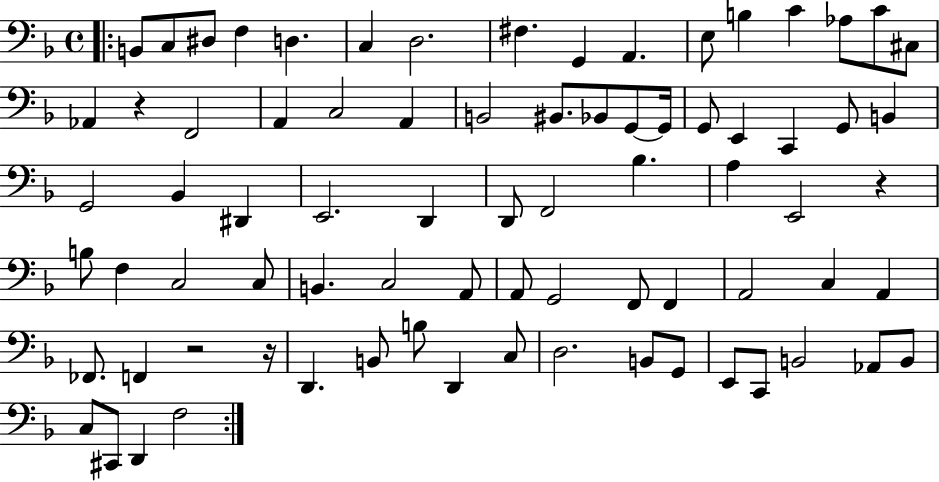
{
  \clef bass
  \time 4/4
  \defaultTimeSignature
  \key f \major
  \repeat volta 2 { \bar ".|:" b,8 c8 dis8 f4 d4. | c4 d2. | fis4. g,4 a,4. | e8 b4 c'4 aes8 c'8 cis8 | \break aes,4 r4 f,2 | a,4 c2 a,4 | b,2 bis,8. bes,8 g,8~ g,16 | g,8 e,4 c,4 g,8 b,4 | \break g,2 bes,4 dis,4 | e,2. d,4 | d,8 f,2 bes4. | a4 e,2 r4 | \break b8 f4 c2 c8 | b,4. c2 a,8 | a,8 g,2 f,8 f,4 | a,2 c4 a,4 | \break fes,8. f,4 r2 r16 | d,4. b,8 b8 d,4 c8 | d2. b,8 g,8 | e,8 c,8 b,2 aes,8 b,8 | \break c8 cis,8 d,4 f2 | }
}